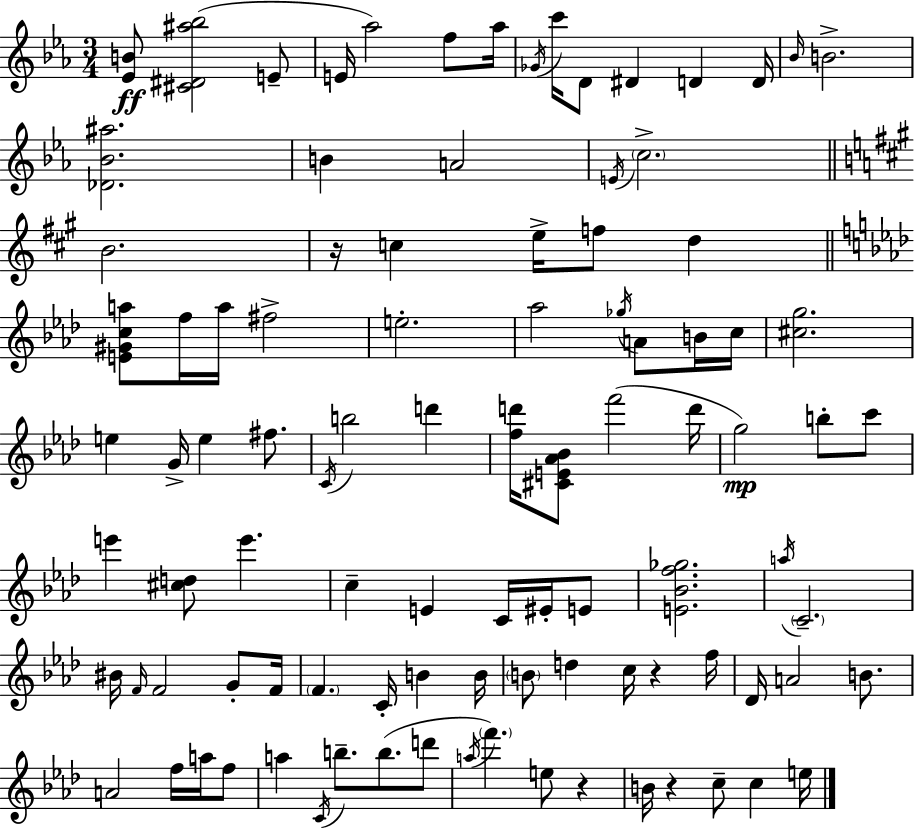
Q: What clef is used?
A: treble